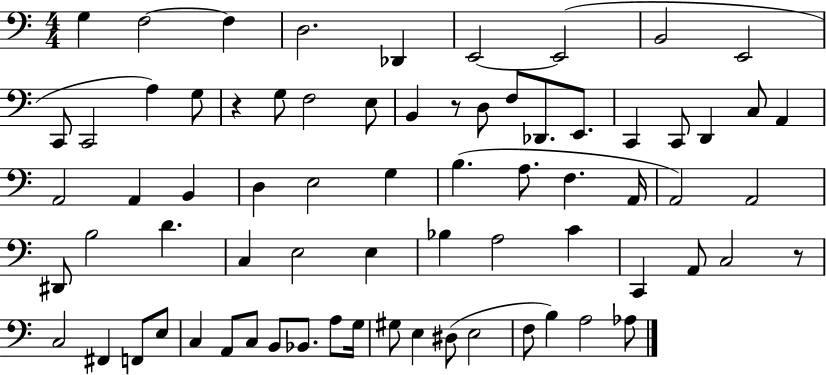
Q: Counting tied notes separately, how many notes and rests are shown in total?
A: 72